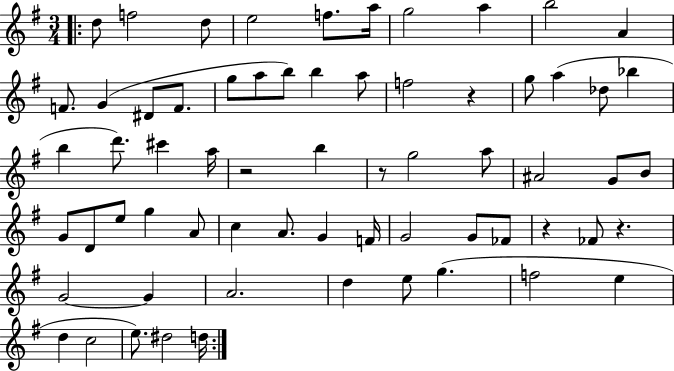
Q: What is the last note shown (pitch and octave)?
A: D5